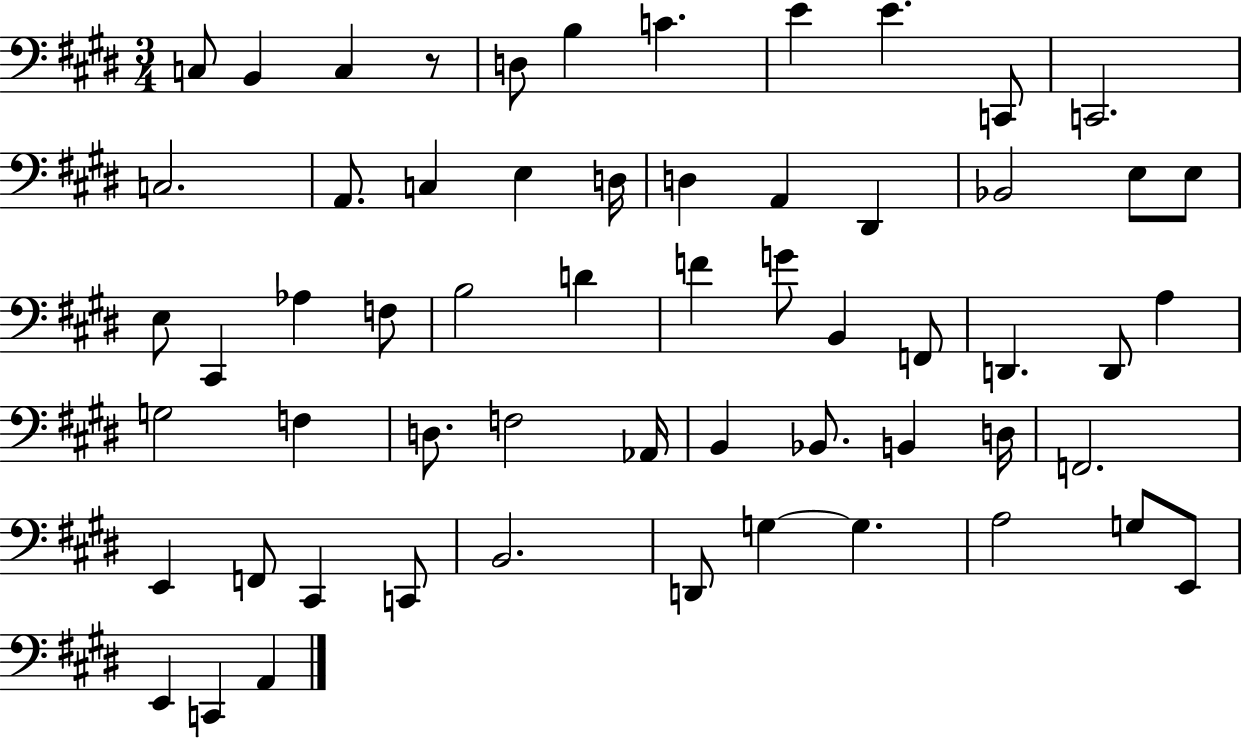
C3/e B2/q C3/q R/e D3/e B3/q C4/q. E4/q E4/q. C2/e C2/h. C3/h. A2/e. C3/q E3/q D3/s D3/q A2/q D#2/q Bb2/h E3/e E3/e E3/e C#2/q Ab3/q F3/e B3/h D4/q F4/q G4/e B2/q F2/e D2/q. D2/e A3/q G3/h F3/q D3/e. F3/h Ab2/s B2/q Bb2/e. B2/q D3/s F2/h. E2/q F2/e C#2/q C2/e B2/h. D2/e G3/q G3/q. A3/h G3/e E2/e E2/q C2/q A2/q